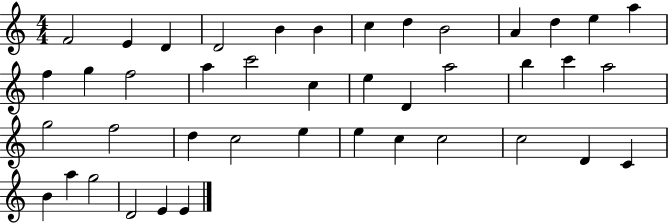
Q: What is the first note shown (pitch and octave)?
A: F4